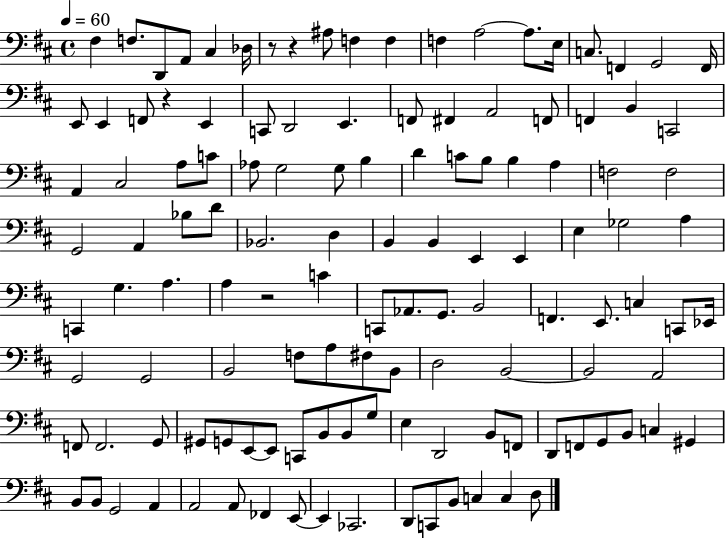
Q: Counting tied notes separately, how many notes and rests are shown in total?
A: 125